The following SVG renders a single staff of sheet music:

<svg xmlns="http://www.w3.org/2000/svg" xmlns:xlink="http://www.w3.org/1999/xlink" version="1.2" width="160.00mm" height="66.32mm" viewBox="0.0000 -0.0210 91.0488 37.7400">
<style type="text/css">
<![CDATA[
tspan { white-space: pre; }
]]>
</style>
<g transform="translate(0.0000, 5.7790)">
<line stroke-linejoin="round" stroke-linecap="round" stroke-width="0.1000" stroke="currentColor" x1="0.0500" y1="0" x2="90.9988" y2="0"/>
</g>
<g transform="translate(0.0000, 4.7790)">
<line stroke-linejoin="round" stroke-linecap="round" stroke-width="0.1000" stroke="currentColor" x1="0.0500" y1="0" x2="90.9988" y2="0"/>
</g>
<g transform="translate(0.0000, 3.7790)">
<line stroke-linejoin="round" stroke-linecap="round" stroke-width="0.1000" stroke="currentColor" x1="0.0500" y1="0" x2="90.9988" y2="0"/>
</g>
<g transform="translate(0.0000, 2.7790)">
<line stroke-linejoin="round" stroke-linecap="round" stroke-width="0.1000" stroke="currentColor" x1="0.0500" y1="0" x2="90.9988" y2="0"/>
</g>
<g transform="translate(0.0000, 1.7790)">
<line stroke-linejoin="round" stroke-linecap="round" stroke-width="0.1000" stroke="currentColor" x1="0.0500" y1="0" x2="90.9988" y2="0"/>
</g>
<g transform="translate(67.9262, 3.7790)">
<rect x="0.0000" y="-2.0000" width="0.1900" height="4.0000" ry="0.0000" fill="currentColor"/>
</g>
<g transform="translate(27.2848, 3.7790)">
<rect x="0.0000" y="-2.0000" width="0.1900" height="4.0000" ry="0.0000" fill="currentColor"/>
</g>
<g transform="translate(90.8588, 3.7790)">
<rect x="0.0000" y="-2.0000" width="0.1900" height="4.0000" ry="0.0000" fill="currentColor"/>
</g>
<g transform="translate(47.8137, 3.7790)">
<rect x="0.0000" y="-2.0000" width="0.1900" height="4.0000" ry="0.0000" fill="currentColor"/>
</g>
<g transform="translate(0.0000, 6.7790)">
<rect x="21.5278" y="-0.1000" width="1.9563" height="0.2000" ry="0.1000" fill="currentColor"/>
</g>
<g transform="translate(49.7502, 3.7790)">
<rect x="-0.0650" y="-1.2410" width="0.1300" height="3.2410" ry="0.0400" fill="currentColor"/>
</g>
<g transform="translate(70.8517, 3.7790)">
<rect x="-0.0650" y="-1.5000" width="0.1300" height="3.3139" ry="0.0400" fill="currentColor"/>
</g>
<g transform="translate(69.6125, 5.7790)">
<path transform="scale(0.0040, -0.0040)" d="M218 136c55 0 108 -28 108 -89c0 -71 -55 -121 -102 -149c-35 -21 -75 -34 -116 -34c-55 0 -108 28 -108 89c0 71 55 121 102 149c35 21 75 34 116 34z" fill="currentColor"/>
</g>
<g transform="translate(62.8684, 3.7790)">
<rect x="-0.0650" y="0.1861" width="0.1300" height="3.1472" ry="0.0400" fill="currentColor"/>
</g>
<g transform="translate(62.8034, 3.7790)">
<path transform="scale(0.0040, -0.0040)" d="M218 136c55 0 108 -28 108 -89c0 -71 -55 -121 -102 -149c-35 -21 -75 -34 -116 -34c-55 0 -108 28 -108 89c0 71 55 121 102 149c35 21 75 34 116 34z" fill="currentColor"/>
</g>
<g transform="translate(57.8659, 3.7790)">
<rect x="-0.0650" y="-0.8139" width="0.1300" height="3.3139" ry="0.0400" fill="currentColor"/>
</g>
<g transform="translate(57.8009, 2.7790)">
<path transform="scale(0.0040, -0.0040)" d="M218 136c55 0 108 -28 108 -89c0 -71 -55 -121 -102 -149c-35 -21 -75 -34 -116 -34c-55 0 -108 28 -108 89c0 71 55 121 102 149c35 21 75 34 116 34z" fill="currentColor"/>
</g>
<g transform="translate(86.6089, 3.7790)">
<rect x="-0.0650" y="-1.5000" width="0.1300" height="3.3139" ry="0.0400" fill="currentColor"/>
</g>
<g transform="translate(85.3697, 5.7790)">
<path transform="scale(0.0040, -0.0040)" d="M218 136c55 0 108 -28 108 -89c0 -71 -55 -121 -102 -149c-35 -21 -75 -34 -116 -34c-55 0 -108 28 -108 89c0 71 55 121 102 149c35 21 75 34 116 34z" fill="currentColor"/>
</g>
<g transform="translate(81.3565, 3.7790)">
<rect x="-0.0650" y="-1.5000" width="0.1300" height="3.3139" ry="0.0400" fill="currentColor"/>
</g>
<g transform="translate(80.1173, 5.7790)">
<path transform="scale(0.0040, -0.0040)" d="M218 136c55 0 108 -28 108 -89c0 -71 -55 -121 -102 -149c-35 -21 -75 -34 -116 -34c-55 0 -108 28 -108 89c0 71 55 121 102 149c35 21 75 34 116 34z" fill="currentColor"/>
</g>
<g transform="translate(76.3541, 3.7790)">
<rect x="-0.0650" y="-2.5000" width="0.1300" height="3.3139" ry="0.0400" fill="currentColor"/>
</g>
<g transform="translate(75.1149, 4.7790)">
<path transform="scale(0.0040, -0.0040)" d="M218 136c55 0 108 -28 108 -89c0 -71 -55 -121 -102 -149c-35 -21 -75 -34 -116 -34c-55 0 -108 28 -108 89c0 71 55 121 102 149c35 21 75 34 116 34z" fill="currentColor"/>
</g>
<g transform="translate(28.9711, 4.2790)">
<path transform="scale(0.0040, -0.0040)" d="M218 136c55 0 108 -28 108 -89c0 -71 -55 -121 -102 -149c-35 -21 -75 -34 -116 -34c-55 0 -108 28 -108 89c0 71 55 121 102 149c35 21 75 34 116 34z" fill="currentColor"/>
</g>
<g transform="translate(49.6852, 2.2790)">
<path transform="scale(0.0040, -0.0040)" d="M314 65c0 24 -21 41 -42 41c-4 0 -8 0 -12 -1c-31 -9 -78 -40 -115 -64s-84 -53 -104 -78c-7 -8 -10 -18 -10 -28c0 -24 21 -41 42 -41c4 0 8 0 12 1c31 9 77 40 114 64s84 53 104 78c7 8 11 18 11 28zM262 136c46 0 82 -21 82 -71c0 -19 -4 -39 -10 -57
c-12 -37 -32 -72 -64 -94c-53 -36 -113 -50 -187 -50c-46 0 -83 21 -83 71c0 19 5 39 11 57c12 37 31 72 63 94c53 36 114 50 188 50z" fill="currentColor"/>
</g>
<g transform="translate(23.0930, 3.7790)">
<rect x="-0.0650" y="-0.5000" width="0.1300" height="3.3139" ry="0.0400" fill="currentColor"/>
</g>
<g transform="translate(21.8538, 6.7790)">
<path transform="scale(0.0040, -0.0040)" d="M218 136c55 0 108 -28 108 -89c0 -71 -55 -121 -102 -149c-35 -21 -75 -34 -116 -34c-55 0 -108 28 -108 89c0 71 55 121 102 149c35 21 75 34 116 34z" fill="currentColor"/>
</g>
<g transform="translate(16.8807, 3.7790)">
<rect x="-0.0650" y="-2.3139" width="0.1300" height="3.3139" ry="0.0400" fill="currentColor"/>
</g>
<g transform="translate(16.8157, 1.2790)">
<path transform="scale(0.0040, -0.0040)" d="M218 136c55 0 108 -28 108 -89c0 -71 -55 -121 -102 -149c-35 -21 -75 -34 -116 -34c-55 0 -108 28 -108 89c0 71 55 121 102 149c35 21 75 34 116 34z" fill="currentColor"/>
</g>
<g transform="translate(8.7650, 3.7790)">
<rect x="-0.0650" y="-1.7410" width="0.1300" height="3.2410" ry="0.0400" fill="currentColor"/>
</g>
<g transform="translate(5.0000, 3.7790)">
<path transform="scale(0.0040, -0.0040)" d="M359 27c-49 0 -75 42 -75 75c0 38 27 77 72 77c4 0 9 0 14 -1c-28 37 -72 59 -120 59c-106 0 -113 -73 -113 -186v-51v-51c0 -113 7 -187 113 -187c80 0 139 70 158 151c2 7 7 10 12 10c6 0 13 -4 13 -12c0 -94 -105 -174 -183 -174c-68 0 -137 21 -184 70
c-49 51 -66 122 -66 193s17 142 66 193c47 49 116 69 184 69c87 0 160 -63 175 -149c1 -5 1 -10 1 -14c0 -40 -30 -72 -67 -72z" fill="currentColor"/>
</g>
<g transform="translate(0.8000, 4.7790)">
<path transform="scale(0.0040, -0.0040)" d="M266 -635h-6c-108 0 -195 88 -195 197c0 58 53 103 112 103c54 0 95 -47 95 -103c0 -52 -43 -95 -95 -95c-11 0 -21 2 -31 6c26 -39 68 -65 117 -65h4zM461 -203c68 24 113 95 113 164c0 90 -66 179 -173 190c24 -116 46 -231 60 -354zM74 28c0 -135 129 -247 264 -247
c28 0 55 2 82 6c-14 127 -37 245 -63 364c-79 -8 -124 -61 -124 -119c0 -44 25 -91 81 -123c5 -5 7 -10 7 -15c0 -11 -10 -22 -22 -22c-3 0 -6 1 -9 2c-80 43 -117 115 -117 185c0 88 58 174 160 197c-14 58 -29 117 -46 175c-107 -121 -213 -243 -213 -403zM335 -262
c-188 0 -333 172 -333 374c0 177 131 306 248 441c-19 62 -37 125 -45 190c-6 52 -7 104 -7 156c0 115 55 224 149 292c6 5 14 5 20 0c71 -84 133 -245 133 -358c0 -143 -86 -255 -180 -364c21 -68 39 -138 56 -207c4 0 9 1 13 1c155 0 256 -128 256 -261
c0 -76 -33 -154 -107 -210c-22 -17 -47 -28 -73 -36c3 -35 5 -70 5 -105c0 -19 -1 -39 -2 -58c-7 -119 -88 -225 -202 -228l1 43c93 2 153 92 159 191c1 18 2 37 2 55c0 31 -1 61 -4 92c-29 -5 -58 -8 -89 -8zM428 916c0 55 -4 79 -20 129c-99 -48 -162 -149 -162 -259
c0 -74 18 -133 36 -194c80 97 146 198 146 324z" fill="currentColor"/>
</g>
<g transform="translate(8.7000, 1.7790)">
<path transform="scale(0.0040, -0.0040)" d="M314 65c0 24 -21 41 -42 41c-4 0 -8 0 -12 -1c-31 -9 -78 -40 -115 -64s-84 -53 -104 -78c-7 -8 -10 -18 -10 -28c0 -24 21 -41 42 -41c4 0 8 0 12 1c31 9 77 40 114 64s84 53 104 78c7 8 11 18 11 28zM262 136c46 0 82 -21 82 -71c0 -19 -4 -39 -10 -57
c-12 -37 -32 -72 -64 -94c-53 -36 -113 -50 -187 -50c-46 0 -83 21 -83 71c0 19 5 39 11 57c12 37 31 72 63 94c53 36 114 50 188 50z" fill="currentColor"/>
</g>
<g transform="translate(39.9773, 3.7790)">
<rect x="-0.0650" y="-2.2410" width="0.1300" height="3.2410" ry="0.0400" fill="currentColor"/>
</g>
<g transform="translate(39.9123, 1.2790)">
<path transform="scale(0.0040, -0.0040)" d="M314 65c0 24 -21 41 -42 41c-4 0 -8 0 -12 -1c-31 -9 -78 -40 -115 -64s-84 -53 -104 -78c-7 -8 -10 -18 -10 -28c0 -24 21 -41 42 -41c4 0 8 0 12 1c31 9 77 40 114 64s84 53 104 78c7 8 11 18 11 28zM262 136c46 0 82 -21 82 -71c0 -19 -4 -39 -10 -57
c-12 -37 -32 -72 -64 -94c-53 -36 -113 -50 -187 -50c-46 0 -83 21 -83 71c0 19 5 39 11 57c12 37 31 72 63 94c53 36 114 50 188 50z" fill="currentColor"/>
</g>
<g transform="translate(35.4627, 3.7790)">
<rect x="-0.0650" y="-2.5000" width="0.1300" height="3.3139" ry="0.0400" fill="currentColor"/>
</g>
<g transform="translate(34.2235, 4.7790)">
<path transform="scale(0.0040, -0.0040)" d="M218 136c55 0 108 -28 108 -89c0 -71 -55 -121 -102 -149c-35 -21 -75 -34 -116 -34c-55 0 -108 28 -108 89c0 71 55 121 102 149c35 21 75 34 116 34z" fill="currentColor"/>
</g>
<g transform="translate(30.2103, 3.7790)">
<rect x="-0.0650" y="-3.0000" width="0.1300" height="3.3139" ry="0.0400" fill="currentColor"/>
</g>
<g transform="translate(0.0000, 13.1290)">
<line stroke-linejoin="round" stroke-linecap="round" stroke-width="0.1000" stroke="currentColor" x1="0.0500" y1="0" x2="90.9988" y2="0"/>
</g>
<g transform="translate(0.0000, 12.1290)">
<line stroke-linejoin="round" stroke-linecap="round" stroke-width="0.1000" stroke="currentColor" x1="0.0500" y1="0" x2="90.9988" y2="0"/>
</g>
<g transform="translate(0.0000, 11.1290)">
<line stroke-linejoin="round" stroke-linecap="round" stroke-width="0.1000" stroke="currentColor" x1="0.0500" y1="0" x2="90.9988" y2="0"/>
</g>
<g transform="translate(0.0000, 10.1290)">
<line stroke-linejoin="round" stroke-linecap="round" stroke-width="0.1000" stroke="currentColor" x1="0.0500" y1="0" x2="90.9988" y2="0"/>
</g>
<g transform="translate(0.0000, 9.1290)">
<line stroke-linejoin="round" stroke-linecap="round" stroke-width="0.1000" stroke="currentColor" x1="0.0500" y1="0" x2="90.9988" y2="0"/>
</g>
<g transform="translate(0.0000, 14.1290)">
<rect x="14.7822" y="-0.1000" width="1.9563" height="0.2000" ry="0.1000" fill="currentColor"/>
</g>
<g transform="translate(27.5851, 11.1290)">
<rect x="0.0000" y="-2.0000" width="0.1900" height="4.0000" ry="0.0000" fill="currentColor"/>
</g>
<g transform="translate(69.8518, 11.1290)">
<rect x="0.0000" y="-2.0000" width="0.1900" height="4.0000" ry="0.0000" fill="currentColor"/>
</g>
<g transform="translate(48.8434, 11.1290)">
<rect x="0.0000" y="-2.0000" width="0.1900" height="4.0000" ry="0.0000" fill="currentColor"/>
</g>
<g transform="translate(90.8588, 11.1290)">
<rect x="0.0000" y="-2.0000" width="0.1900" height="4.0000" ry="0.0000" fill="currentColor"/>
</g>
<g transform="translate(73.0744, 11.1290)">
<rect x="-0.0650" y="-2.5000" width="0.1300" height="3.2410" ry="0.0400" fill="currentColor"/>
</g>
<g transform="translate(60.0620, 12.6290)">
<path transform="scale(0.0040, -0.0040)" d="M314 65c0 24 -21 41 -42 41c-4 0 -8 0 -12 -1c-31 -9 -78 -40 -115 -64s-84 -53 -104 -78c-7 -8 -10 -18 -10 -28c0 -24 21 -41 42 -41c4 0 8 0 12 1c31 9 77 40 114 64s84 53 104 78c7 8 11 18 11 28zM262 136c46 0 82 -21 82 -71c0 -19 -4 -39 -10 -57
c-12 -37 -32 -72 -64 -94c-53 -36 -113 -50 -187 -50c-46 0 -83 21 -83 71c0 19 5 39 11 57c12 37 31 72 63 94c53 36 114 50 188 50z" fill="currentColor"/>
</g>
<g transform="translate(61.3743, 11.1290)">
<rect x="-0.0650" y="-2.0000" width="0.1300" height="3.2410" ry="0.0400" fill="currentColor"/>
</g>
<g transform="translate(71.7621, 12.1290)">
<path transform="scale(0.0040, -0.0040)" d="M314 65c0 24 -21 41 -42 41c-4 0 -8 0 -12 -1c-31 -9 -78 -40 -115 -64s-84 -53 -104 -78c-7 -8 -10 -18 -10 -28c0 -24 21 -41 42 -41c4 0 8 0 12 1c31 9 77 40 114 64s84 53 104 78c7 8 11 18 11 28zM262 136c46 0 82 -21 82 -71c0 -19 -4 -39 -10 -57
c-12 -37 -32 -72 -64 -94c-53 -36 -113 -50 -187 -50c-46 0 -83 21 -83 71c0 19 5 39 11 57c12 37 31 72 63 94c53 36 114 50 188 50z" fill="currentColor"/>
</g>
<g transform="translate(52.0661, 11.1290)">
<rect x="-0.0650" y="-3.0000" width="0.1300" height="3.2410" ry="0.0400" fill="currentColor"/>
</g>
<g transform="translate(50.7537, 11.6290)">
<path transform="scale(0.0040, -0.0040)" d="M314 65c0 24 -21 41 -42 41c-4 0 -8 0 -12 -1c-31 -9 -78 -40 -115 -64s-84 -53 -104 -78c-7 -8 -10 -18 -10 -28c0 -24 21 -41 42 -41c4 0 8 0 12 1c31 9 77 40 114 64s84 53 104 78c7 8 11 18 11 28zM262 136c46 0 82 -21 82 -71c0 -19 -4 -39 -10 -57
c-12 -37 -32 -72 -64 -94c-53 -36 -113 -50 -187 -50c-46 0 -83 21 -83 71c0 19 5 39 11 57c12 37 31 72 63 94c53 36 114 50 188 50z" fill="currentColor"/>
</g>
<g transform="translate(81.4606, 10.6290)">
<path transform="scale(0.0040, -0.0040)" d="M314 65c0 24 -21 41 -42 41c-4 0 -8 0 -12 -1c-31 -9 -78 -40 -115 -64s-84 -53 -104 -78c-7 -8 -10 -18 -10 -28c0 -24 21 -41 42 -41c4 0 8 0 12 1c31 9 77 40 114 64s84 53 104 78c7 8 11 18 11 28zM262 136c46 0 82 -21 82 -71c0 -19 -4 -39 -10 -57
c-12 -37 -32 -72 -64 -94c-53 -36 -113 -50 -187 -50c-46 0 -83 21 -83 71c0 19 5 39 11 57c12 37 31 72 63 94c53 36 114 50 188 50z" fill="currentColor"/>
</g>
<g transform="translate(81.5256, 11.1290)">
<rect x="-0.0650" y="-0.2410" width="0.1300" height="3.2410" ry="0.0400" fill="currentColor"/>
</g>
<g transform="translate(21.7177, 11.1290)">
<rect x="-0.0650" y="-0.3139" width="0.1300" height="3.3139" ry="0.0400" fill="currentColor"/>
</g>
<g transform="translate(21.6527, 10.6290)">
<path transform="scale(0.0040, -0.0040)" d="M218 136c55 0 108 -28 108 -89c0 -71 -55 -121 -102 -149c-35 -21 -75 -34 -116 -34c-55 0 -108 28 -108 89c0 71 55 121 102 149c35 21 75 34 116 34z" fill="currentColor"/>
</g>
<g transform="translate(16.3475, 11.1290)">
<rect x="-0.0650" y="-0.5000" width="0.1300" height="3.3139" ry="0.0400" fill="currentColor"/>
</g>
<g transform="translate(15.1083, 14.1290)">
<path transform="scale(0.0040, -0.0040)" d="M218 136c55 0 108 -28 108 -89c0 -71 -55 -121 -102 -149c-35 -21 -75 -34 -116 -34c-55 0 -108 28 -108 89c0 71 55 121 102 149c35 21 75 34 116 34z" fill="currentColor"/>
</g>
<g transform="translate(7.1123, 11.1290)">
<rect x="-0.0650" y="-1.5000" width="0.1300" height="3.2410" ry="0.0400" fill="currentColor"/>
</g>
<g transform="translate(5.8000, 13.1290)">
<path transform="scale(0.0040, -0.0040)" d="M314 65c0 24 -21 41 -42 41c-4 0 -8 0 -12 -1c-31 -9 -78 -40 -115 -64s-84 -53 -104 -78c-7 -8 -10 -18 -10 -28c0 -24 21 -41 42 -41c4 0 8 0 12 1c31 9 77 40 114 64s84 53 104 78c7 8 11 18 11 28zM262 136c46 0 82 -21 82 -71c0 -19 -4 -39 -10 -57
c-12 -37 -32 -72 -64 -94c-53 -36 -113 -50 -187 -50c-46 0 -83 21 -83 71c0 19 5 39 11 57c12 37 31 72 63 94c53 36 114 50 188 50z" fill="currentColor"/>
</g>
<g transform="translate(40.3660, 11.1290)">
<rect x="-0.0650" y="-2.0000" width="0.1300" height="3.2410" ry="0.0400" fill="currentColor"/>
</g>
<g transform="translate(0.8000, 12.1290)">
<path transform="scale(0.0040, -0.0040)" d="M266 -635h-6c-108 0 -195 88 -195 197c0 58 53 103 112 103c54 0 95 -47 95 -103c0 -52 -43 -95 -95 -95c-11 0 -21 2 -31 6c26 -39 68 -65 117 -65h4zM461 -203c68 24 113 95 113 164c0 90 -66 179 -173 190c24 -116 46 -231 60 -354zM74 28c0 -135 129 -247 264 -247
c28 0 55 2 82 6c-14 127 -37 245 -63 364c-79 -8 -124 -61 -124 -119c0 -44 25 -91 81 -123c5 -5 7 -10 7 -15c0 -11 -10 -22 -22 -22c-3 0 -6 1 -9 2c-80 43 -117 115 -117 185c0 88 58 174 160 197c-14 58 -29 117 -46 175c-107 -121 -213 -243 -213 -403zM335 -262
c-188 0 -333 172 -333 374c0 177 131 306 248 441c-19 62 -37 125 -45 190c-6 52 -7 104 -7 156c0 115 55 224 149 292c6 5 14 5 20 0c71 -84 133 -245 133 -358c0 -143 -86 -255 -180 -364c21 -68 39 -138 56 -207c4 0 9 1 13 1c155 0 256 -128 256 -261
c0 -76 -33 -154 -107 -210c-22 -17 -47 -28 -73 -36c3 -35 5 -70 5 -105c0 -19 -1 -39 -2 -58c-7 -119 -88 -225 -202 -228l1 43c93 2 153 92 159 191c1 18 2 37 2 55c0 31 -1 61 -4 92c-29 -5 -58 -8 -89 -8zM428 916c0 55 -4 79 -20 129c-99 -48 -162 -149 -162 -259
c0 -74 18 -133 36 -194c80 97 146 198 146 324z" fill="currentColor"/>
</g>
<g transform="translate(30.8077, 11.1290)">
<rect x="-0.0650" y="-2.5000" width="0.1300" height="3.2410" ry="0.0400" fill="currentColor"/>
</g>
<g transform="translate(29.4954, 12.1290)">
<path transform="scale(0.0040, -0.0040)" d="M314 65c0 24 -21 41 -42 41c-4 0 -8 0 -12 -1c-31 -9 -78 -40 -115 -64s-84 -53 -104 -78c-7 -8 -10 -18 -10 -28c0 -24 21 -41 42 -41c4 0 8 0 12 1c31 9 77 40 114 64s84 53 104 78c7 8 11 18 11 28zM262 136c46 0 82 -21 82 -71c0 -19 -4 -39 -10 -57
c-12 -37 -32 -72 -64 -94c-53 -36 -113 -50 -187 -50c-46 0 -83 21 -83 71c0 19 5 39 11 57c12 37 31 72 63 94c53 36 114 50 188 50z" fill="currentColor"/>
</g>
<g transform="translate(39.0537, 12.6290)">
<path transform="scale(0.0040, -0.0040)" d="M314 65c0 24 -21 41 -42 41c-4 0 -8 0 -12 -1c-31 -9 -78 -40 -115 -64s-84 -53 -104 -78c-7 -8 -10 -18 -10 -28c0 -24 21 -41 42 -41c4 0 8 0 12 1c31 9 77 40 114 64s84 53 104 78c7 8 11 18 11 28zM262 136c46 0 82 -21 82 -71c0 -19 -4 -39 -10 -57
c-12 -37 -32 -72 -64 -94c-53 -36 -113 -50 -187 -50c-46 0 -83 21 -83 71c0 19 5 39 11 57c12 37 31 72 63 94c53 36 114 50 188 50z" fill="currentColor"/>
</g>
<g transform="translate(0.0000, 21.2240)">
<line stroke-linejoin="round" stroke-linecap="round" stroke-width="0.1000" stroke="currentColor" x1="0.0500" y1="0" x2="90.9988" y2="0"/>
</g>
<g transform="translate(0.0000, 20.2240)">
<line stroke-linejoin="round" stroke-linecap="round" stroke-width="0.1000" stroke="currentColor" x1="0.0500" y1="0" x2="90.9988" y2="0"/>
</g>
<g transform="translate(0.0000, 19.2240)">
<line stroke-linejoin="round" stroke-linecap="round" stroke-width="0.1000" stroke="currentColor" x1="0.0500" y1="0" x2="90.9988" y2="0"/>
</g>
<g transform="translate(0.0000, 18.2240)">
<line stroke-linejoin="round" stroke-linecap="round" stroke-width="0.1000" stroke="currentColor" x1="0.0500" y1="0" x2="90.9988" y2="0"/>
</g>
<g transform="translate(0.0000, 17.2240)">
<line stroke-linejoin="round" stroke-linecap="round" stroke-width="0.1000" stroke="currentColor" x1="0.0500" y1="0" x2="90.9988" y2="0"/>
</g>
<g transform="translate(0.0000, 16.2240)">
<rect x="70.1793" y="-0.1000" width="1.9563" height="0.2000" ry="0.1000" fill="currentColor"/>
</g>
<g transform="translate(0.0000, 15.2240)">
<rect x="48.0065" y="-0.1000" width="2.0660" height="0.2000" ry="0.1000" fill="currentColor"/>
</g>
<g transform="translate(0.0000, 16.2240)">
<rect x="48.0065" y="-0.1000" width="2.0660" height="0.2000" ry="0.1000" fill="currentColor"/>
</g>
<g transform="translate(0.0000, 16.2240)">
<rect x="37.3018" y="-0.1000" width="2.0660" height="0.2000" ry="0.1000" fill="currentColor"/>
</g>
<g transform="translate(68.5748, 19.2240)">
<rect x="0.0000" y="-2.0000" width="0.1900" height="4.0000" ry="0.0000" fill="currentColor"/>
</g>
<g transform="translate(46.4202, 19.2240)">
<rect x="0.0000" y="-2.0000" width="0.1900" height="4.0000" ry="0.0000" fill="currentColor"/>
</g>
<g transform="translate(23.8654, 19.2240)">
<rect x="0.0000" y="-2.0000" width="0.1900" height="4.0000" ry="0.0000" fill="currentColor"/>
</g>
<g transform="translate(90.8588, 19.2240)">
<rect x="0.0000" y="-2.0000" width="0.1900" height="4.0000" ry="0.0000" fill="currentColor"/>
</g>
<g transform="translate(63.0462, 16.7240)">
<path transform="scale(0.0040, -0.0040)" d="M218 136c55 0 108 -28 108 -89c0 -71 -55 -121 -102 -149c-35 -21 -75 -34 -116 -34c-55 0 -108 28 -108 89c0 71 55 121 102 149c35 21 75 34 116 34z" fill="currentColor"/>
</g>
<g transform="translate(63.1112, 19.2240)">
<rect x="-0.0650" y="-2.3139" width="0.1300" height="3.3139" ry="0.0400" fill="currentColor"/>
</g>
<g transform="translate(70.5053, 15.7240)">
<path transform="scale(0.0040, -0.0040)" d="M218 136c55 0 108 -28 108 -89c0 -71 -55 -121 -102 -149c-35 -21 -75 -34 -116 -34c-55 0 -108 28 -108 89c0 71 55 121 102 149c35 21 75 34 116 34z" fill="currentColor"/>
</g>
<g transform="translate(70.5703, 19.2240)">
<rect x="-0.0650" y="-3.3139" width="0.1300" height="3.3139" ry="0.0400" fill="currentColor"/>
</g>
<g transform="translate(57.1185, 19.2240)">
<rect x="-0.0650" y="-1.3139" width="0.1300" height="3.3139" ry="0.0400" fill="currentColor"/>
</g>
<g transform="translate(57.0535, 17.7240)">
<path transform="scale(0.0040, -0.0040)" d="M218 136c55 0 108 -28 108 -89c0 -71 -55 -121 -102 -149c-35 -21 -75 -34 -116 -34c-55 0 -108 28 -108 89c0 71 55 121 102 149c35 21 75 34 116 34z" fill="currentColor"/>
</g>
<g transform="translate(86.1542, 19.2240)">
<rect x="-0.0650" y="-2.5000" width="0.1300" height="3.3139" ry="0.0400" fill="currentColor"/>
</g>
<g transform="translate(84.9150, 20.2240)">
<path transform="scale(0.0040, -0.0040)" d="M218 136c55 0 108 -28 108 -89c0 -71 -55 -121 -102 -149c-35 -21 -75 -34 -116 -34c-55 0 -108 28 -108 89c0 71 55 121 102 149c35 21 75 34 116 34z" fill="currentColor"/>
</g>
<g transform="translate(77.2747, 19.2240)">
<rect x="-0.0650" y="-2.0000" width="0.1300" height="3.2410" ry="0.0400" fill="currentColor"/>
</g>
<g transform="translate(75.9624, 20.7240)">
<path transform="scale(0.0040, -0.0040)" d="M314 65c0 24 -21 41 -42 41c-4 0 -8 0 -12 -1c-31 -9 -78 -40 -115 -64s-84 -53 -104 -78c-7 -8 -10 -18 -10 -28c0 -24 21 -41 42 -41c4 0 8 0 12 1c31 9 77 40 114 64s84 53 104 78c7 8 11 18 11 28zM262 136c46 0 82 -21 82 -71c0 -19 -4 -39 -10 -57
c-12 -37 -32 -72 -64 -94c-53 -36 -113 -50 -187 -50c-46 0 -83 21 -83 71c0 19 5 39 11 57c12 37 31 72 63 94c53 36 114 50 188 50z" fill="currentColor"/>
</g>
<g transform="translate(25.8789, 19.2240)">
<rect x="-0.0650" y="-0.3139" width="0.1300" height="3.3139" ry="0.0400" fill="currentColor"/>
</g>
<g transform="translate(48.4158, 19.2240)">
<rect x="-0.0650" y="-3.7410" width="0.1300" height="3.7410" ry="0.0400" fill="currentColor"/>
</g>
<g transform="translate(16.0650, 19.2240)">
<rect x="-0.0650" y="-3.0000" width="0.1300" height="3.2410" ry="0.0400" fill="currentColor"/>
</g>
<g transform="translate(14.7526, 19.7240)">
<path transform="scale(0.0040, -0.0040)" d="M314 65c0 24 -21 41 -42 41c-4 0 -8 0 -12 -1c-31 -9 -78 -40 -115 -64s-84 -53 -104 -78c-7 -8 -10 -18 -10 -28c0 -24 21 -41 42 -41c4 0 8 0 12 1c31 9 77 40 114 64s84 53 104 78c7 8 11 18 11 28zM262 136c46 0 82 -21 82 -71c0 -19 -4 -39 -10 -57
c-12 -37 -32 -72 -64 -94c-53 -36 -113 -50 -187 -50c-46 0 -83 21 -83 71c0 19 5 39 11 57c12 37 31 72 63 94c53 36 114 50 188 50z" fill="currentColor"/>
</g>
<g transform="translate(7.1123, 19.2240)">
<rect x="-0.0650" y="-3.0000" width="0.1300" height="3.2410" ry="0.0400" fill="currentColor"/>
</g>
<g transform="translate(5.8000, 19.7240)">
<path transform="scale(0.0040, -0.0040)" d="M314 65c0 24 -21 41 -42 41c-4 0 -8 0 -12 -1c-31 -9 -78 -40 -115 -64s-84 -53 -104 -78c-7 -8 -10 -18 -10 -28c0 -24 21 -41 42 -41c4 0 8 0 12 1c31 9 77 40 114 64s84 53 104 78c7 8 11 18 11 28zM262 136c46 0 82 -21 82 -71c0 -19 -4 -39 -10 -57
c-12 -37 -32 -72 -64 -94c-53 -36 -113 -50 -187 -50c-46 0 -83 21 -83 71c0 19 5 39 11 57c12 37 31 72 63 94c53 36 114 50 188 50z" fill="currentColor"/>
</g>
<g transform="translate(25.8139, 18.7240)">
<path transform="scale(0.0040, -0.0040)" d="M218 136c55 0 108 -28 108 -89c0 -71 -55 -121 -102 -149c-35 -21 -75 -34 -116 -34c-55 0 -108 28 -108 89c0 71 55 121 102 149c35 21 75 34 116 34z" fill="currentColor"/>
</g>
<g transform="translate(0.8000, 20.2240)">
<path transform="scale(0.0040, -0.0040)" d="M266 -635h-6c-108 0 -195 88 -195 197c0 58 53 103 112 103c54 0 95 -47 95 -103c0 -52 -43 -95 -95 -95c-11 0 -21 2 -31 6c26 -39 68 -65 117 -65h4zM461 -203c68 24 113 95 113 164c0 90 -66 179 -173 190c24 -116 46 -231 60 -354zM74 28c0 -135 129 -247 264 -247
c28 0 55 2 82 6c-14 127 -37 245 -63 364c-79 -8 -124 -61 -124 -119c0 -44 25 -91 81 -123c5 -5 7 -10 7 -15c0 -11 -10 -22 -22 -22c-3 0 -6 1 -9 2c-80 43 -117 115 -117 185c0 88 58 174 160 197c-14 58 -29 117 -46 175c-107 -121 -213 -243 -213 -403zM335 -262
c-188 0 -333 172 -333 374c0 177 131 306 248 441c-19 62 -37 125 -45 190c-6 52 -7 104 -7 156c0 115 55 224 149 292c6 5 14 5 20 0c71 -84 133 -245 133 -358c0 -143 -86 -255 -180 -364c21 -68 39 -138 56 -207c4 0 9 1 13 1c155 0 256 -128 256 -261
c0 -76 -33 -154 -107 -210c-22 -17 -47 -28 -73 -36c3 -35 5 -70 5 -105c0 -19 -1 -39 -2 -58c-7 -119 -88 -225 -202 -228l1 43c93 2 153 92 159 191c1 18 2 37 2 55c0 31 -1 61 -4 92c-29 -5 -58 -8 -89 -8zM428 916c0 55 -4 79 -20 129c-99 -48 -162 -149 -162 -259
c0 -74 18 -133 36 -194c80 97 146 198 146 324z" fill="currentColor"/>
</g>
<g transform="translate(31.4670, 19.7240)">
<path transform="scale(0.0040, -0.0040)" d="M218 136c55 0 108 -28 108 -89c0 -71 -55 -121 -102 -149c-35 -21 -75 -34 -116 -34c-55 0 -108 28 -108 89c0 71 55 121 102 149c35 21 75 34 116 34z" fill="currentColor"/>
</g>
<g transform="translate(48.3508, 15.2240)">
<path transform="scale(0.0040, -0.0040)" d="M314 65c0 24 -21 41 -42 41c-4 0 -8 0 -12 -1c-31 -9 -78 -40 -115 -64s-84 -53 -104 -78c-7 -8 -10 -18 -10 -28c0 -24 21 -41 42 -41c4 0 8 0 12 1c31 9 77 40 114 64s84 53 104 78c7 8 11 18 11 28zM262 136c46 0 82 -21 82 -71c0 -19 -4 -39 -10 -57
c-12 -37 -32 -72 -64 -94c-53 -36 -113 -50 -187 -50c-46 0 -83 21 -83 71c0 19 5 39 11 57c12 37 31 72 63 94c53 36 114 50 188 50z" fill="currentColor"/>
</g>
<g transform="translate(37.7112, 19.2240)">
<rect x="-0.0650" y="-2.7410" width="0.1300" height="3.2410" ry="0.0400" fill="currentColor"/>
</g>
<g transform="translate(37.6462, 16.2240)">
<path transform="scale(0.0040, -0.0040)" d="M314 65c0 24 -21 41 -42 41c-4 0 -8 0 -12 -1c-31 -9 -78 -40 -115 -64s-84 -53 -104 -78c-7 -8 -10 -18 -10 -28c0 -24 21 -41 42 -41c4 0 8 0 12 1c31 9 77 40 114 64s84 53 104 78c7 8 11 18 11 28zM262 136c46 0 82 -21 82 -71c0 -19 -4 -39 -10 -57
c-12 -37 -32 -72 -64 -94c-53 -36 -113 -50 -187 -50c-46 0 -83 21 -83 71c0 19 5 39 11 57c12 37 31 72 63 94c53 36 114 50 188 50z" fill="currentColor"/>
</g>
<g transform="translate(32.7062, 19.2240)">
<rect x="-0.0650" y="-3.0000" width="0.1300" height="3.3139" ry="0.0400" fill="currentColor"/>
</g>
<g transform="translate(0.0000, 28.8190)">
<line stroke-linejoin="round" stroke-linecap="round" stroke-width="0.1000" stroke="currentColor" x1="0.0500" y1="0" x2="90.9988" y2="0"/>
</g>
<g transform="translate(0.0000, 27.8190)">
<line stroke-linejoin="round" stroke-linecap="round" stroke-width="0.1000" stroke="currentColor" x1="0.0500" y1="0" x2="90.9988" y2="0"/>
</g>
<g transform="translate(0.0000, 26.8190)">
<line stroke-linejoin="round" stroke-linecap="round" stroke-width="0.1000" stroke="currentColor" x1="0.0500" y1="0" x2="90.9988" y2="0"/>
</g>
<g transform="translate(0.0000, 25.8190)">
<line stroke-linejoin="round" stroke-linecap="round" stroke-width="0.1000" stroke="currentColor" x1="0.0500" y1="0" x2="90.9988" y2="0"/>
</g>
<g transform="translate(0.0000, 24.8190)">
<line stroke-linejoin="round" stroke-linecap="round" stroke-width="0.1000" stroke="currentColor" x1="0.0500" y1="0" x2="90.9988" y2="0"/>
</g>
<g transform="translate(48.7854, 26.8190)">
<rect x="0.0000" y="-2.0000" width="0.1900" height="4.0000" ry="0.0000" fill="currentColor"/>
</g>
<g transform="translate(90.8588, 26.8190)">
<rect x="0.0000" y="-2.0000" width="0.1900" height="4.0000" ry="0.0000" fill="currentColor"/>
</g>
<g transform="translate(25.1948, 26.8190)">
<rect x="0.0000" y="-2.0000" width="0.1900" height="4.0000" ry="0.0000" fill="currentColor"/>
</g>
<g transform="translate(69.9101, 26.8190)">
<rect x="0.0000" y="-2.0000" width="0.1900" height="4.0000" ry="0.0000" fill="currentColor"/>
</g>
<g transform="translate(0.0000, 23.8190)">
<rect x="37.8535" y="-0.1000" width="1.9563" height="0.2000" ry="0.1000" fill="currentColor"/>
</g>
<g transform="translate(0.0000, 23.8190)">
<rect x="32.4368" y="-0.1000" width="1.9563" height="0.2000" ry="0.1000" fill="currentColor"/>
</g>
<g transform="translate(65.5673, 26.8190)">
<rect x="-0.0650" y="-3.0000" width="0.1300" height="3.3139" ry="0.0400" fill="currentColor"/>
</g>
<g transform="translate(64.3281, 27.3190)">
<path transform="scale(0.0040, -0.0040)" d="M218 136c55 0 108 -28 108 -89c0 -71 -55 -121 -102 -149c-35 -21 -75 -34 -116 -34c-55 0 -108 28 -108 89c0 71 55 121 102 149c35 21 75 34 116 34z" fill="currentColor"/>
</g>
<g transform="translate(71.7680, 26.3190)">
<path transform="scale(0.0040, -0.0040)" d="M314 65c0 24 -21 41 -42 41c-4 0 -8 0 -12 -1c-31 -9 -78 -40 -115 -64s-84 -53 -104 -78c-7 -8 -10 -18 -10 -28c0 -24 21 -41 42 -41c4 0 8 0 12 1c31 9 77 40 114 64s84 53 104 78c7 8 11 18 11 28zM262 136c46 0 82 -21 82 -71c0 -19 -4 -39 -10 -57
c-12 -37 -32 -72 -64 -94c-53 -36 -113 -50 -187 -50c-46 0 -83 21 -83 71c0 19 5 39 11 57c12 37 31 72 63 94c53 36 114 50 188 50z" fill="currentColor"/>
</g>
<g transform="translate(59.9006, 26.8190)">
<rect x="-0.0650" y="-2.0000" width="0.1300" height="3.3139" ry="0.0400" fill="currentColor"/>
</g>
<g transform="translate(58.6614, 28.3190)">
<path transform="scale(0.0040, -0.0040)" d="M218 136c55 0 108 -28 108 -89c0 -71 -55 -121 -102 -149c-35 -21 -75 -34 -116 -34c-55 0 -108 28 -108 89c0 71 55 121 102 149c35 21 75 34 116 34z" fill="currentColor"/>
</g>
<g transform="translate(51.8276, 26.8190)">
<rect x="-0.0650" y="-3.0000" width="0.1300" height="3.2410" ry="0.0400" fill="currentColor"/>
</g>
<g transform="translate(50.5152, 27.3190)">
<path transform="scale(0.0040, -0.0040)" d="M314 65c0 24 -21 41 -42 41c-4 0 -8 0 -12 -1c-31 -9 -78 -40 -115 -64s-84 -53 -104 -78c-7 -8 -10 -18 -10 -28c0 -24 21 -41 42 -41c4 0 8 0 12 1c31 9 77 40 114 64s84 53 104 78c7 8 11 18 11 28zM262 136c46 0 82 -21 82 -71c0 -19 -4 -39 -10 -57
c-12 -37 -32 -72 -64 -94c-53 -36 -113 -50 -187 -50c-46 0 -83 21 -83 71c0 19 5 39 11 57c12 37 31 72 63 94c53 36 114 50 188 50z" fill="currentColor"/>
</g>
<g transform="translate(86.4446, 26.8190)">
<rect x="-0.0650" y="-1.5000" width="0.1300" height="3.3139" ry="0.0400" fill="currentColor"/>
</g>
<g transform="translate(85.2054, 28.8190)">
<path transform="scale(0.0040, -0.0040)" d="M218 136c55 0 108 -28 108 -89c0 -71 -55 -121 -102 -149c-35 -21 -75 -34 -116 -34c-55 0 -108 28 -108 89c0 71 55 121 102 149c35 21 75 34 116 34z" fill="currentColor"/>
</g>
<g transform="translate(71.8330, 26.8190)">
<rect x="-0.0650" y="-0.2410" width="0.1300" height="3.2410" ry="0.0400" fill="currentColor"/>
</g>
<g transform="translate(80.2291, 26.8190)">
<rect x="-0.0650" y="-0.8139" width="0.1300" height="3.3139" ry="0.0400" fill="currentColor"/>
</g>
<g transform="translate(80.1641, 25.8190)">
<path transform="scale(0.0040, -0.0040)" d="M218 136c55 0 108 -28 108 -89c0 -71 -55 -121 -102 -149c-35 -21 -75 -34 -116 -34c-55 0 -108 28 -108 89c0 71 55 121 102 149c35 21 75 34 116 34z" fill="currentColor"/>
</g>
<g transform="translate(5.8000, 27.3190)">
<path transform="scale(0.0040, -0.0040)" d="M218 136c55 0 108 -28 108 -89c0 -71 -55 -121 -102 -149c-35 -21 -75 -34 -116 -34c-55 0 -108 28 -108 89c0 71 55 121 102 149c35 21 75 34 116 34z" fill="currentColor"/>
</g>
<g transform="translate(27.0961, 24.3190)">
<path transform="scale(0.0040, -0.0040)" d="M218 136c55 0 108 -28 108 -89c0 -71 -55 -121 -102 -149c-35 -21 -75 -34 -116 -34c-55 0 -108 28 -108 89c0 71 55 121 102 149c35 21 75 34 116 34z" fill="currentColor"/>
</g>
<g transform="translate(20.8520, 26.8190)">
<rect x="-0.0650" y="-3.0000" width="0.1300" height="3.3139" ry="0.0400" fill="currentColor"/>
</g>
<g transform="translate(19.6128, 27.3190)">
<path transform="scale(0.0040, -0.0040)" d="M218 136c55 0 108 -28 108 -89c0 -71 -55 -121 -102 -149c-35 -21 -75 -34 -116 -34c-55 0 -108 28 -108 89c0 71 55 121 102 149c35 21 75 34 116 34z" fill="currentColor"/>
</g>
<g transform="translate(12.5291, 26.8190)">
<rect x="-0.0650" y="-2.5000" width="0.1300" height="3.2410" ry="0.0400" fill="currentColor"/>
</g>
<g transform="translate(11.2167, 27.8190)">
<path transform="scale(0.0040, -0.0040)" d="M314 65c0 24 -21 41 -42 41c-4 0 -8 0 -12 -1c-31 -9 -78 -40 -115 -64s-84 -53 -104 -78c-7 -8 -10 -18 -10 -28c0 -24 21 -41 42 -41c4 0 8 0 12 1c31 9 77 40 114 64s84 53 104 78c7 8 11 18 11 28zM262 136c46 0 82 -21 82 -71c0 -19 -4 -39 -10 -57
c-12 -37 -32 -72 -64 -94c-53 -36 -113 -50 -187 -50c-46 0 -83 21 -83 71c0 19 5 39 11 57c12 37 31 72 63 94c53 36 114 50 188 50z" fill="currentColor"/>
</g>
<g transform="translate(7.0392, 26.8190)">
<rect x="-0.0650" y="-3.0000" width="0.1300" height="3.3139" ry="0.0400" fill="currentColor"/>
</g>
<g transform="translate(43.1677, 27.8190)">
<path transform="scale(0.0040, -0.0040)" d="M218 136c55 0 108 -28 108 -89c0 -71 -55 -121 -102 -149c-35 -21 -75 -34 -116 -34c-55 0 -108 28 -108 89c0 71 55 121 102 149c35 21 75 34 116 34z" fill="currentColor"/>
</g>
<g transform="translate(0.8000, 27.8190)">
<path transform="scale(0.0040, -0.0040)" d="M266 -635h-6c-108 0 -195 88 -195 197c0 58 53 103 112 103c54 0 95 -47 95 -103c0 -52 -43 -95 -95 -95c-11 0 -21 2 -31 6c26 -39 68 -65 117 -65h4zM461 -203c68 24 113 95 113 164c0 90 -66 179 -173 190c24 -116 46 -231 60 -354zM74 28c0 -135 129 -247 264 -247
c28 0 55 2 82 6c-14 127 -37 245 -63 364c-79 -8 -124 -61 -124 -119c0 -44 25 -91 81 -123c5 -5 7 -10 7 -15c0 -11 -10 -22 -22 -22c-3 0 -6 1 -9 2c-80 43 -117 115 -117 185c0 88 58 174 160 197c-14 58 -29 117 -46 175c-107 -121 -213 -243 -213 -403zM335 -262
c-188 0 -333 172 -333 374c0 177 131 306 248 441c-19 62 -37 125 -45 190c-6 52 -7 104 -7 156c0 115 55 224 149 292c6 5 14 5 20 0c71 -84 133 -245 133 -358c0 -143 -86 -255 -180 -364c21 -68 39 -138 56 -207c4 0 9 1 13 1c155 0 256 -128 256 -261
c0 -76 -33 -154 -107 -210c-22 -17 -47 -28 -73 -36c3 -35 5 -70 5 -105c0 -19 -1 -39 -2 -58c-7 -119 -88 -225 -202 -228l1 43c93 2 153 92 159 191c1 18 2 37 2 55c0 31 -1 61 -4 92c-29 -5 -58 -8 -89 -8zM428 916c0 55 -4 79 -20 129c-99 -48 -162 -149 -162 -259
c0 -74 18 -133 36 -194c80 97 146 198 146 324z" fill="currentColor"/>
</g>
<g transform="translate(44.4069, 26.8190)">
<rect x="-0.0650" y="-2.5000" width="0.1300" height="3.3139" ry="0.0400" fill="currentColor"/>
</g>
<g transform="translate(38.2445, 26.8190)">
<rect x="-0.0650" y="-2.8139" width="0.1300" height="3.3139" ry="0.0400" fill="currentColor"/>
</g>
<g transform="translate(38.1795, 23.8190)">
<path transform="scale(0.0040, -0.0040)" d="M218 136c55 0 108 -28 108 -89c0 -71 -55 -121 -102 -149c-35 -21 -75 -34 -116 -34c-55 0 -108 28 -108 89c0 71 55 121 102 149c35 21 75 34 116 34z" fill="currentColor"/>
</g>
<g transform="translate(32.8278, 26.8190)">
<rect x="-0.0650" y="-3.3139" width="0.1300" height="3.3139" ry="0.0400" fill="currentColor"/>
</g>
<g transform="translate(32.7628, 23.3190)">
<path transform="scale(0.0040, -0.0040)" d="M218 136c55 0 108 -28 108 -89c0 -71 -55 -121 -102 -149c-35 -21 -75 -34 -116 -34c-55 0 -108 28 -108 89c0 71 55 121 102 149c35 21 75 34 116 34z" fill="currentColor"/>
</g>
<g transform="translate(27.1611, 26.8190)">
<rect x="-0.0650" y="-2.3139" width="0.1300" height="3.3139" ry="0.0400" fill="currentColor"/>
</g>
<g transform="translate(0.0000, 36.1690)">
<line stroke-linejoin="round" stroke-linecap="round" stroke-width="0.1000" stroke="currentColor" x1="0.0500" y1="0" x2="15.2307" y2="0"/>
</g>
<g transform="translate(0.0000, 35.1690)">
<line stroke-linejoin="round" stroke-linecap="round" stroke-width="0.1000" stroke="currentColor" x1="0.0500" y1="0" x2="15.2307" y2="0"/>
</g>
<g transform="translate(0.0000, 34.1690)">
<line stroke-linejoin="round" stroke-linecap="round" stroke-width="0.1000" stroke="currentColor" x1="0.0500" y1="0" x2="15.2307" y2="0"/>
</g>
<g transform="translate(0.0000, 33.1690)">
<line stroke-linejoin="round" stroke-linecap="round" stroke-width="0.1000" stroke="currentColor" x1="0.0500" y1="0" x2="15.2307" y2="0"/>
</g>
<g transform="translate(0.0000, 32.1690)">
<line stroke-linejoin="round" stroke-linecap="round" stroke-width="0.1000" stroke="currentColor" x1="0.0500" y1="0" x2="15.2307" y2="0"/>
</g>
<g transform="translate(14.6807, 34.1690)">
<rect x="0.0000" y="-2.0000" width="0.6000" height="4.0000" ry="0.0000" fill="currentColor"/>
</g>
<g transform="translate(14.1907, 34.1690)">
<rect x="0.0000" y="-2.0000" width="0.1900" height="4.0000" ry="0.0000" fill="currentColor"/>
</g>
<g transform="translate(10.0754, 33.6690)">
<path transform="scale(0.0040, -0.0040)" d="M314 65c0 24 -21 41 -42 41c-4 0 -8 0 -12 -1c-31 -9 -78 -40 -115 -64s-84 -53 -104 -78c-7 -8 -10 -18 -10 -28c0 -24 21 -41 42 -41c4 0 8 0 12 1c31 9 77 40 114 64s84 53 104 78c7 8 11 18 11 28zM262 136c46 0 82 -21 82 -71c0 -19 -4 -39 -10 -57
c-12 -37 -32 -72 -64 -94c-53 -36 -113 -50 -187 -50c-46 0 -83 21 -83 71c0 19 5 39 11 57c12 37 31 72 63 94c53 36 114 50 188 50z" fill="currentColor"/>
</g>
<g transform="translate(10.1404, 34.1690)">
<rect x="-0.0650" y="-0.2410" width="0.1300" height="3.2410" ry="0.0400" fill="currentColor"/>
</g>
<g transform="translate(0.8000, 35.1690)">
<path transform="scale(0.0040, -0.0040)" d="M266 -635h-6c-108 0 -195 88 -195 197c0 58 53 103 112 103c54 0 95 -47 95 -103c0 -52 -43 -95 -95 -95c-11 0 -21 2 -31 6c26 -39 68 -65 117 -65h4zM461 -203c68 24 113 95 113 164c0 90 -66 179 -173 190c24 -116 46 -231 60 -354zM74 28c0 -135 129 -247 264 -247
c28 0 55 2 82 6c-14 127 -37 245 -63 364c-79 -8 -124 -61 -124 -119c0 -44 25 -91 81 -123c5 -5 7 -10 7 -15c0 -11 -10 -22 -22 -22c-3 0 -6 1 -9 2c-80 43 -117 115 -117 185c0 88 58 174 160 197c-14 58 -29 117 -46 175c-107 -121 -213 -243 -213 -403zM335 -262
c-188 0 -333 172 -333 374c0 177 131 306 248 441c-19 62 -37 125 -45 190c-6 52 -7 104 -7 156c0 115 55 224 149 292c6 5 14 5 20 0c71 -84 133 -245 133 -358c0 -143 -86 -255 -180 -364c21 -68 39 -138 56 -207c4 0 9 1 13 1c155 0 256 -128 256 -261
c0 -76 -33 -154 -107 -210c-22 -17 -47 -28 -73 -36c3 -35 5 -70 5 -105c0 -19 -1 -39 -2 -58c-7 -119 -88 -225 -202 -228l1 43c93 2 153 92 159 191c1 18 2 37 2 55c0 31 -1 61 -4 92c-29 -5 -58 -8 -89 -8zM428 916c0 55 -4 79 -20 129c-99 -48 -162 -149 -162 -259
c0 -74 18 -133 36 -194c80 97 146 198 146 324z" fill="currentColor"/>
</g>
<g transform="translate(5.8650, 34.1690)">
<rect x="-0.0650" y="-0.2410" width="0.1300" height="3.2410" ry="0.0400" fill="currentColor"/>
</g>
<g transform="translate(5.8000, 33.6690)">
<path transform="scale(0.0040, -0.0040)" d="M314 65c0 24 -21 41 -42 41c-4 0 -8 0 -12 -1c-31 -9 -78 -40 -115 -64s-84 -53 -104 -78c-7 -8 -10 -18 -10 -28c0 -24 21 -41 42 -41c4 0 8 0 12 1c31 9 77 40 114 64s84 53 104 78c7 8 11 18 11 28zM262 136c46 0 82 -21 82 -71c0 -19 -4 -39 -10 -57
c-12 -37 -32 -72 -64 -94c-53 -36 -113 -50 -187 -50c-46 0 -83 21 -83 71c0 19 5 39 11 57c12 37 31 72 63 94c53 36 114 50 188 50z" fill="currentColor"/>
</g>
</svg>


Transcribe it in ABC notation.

X:1
T:
M:C
L:1/8
K:C
f4 g2 C2 | A2 G2 g4 | e4 d2 B2 | E2 G2 E2 E2 |
E4 C2 c2 | G4 F4 | A4 F4 | G4 c4 |
A4 A4 | c2 A2 a4 | c'4 e2 g2 | b2 F4 G2 |
A2 G4 A2 | g2 b2 a2 G2 | A4 F2 A2 | c4 d2 E2 |
c4 c4 |]